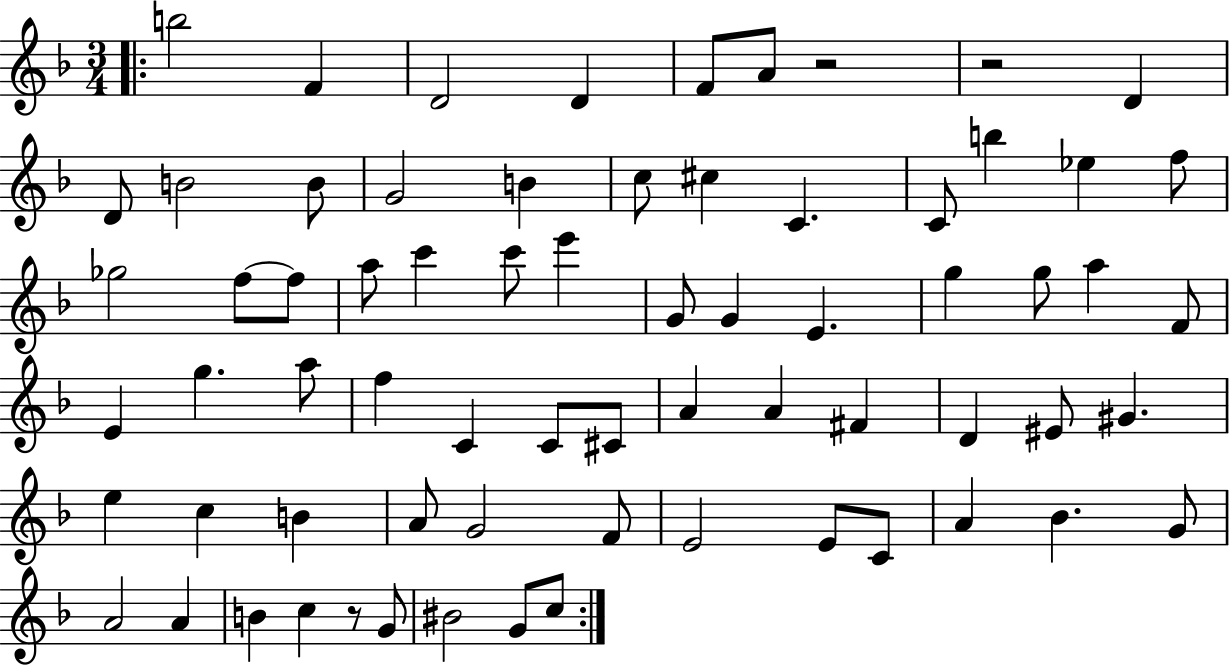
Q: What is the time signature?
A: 3/4